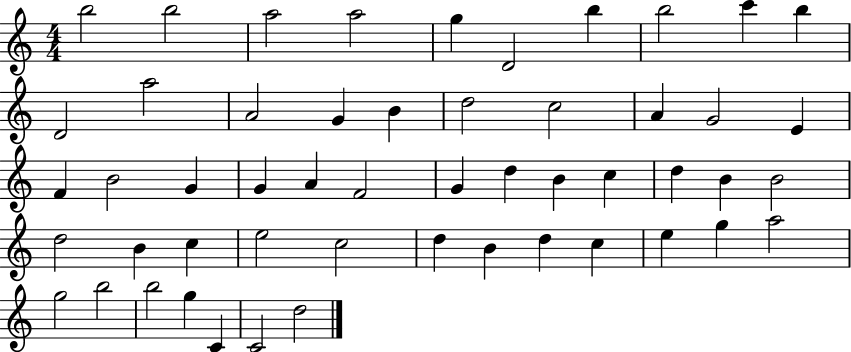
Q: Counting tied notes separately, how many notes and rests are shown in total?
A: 52